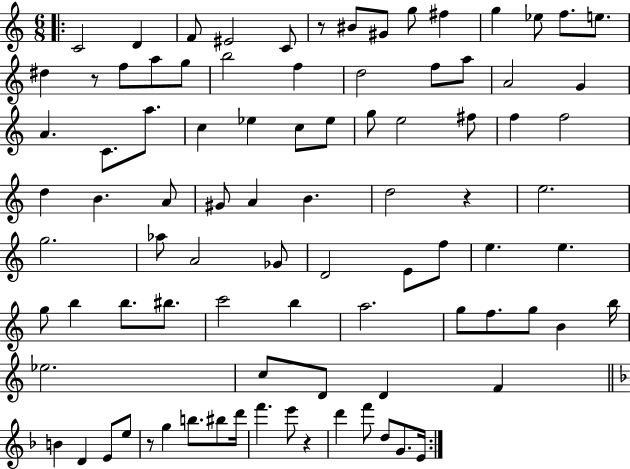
C4/h D4/q F4/e E#4/h C4/e R/e B#4/e G#4/e G5/e F#5/q G5/q Eb5/e F5/e. E5/e. D#5/q R/e F5/e A5/e G5/e B5/h F5/q D5/h F5/e A5/e A4/h G4/q A4/q. C4/e. A5/e. C5/q Eb5/q C5/e Eb5/e G5/e E5/h F#5/e F5/q F5/h D5/q B4/q. A4/e G#4/e A4/q B4/q. D5/h R/q E5/h. G5/h. Ab5/e A4/h Gb4/e D4/h E4/e F5/e E5/q. E5/q. G5/e B5/q B5/e. B#5/e. C6/h B5/q A5/h. G5/e F5/e. G5/e B4/q B5/s Eb5/h. C5/e D4/e D4/q F4/q B4/q D4/q E4/e E5/e R/e G5/q B5/e. B#5/e D6/s F6/q. E6/e R/q D6/q F6/e D5/e G4/e. E4/s